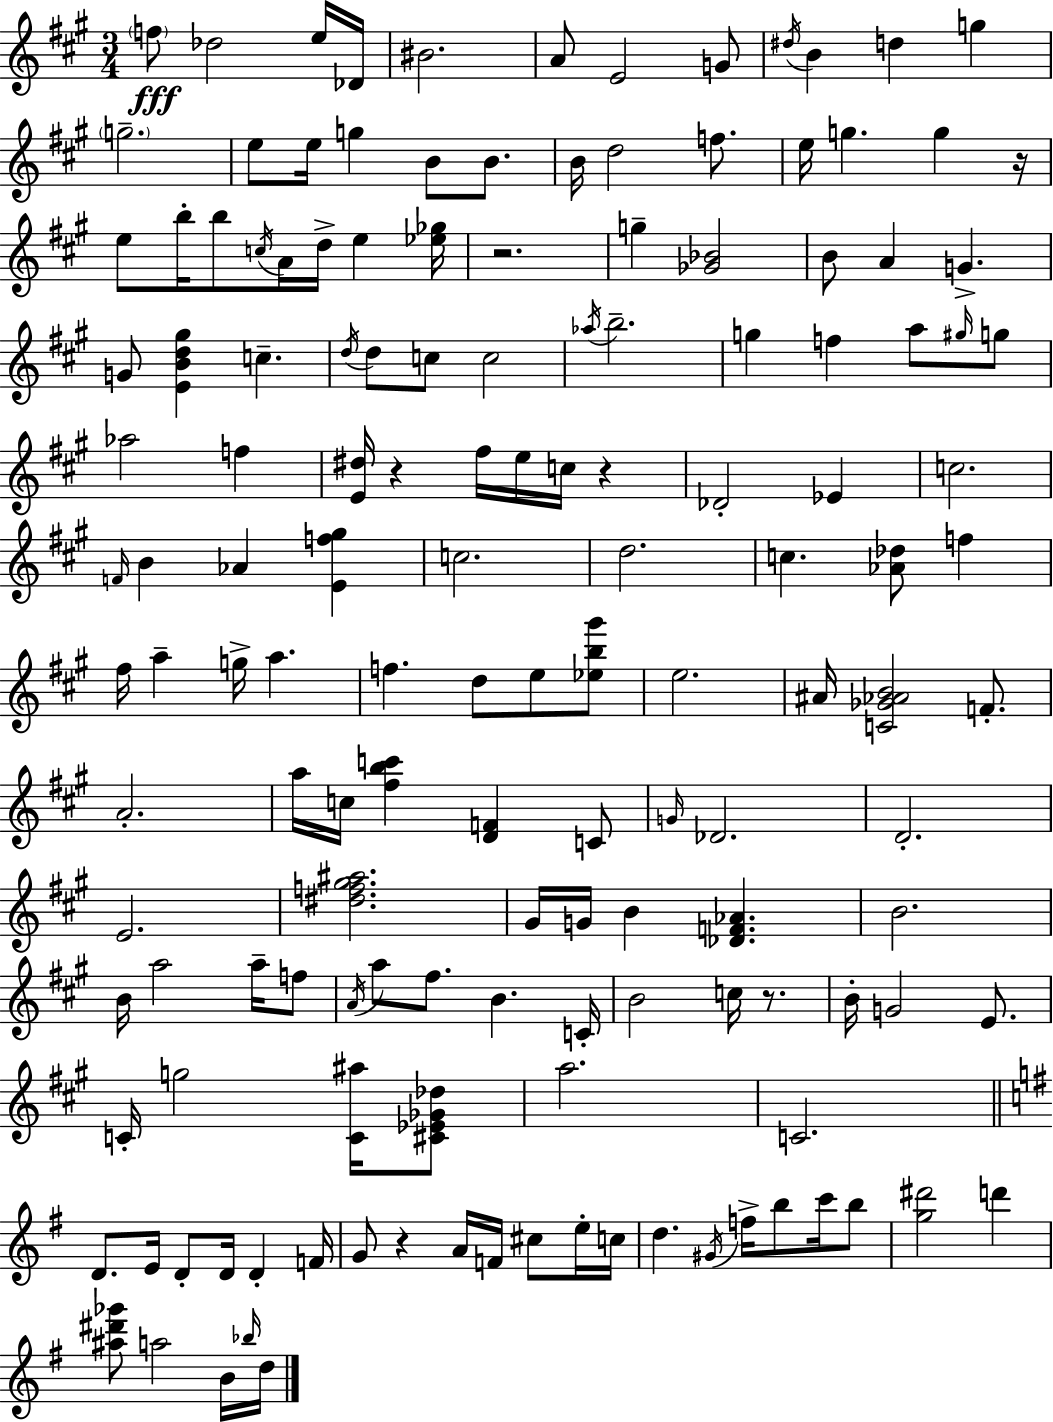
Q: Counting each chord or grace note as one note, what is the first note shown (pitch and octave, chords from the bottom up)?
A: F5